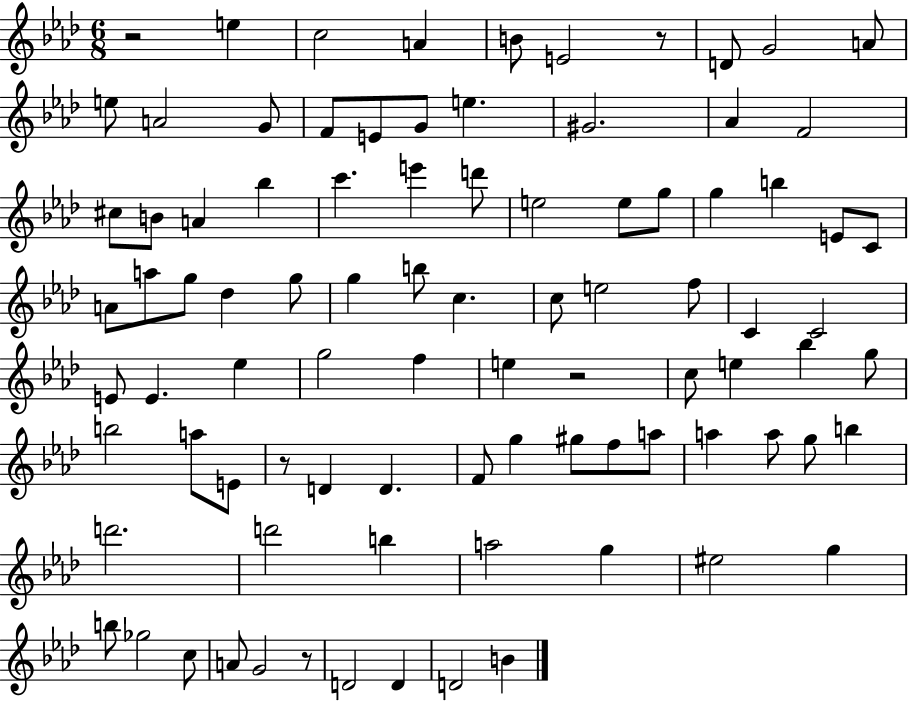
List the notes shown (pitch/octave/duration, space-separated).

R/h E5/q C5/h A4/q B4/e E4/h R/e D4/e G4/h A4/e E5/e A4/h G4/e F4/e E4/e G4/e E5/q. G#4/h. Ab4/q F4/h C#5/e B4/e A4/q Bb5/q C6/q. E6/q D6/e E5/h E5/e G5/e G5/q B5/q E4/e C4/e A4/e A5/e G5/e Db5/q G5/e G5/q B5/e C5/q. C5/e E5/h F5/e C4/q C4/h E4/e E4/q. Eb5/q G5/h F5/q E5/q R/h C5/e E5/q Bb5/q G5/e B5/h A5/e E4/e R/e D4/q D4/q. F4/e G5/q G#5/e F5/e A5/e A5/q A5/e G5/e B5/q D6/h. D6/h B5/q A5/h G5/q E#5/h G5/q B5/e Gb5/h C5/e A4/e G4/h R/e D4/h D4/q D4/h B4/q